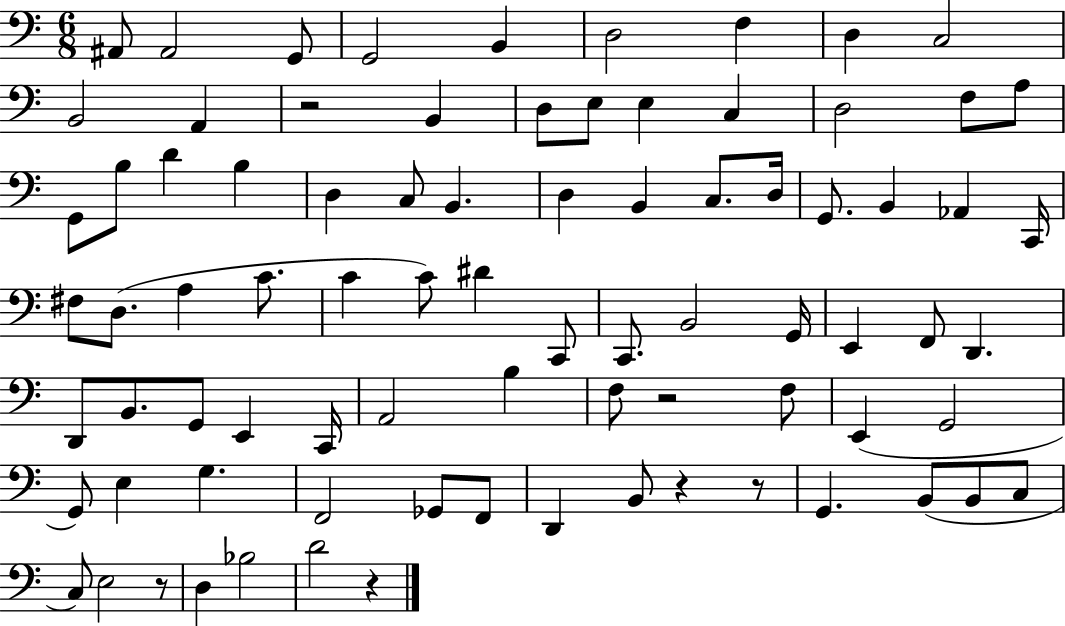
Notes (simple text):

A#2/e A#2/h G2/e G2/h B2/q D3/h F3/q D3/q C3/h B2/h A2/q R/h B2/q D3/e E3/e E3/q C3/q D3/h F3/e A3/e G2/e B3/e D4/q B3/q D3/q C3/e B2/q. D3/q B2/q C3/e. D3/s G2/e. B2/q Ab2/q C2/s F#3/e D3/e. A3/q C4/e. C4/q C4/e D#4/q C2/e C2/e. B2/h G2/s E2/q F2/e D2/q. D2/e B2/e. G2/e E2/q C2/s A2/h B3/q F3/e R/h F3/e E2/q G2/h G2/e E3/q G3/q. F2/h Gb2/e F2/e D2/q B2/e R/q R/e G2/q. B2/e B2/e C3/e C3/e E3/h R/e D3/q Bb3/h D4/h R/q